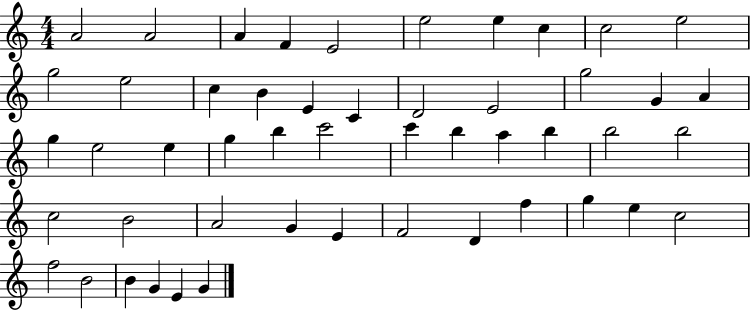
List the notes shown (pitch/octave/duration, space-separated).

A4/h A4/h A4/q F4/q E4/h E5/h E5/q C5/q C5/h E5/h G5/h E5/h C5/q B4/q E4/q C4/q D4/h E4/h G5/h G4/q A4/q G5/q E5/h E5/q G5/q B5/q C6/h C6/q B5/q A5/q B5/q B5/h B5/h C5/h B4/h A4/h G4/q E4/q F4/h D4/q F5/q G5/q E5/q C5/h F5/h B4/h B4/q G4/q E4/q G4/q